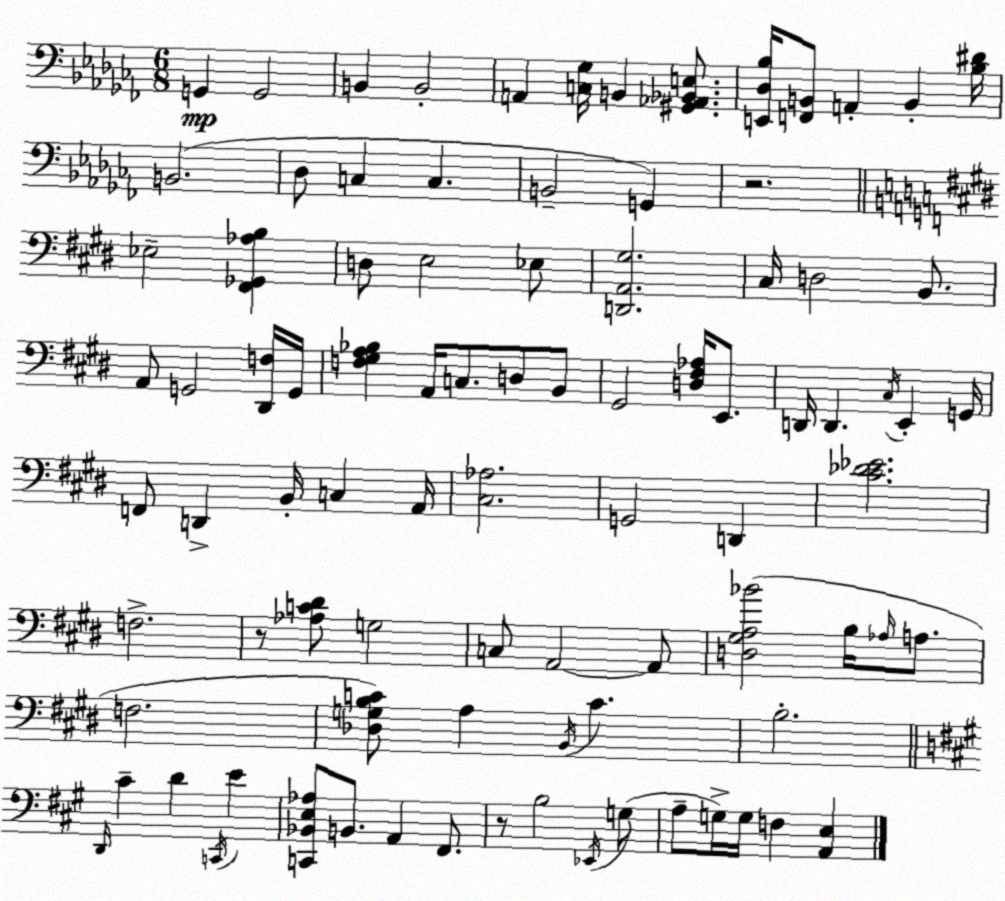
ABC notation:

X:1
T:
M:6/8
L:1/8
K:Abm clef=bass
!mp!=G,,2 =G,,4 | =B,,2 .=B,,4 | =A,,2 [=C,G,]/2 =B,,2 [^G,,_A,,_B,,=E,]3/2 | [=E,,D,B,]/2 [=F,,=B,,] .=A,,2 .=B,,2 [_B,^D]/2 |
(=B,,6 | D, =C,2 =C,3 | !tenuto!=B,,4 =G,,2) | z6 ||
K:E clef=bass
!tenuto!_E,4 [F,,_G,,_A,B,]2 | =D, E,4 _E, | [=D,,A,,G,]6 | C,/2 =D,4 B,,3/2 |
A,, =G,,4 [D,,=F,]/2 =G,,/2 | [=F,G,A,_B,]2 A,,/2 =C,3/2 =D, =B,, | G,,4 [=D,F,_A,]/2 E,,3/2 | =D,,/2 =D,,3 {/C,/2} .E,,2 =G,,/2 |
=F,, !accent!=D,,2 .B,,/2 =C,2 A,,/2 | [C,_A,]6 | =G,,4 =D,,2 | [C_D_E]6 |
!accent!=F,6 | z [_A,=CD] =G,4 | =C, A,,4- A,, | ([=D,G,A,_B]4 =B,/2 {_A,/2} =A,3/2 |
=F,6 | [_D,=G,B,=C]) A,2 {/B,,/2} =C3 | .B,6 ||
K:A clef=bass
{D,,/2} !tenuto!C2 D2 {/=C,,/2} E2 | [=C,,_B,,E,_A,] =B,,3/2 =A,,2 F,,3/2 | z B,4 {/_E,,/2} (=G, | !tenuto!A, !accent!=G,/2) =G,/2 =F,2 [A,,E,]2 |]